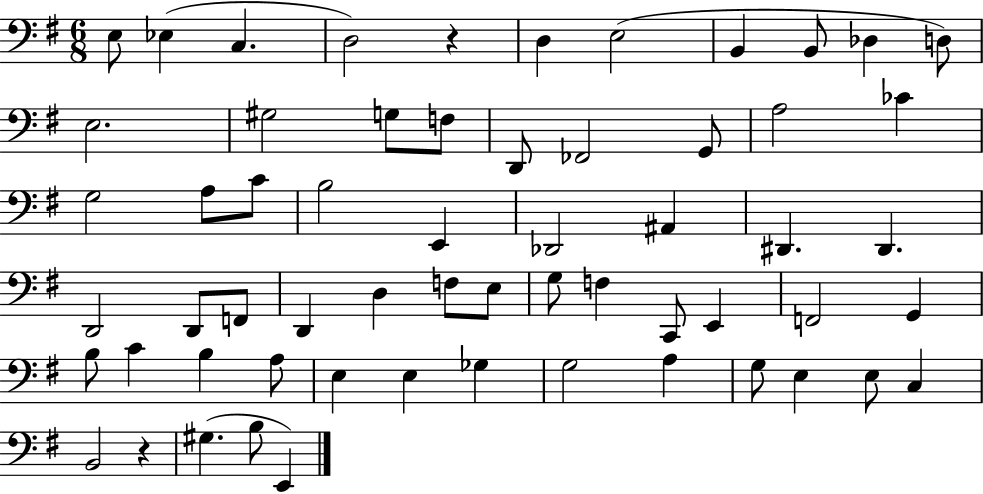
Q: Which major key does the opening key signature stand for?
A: G major